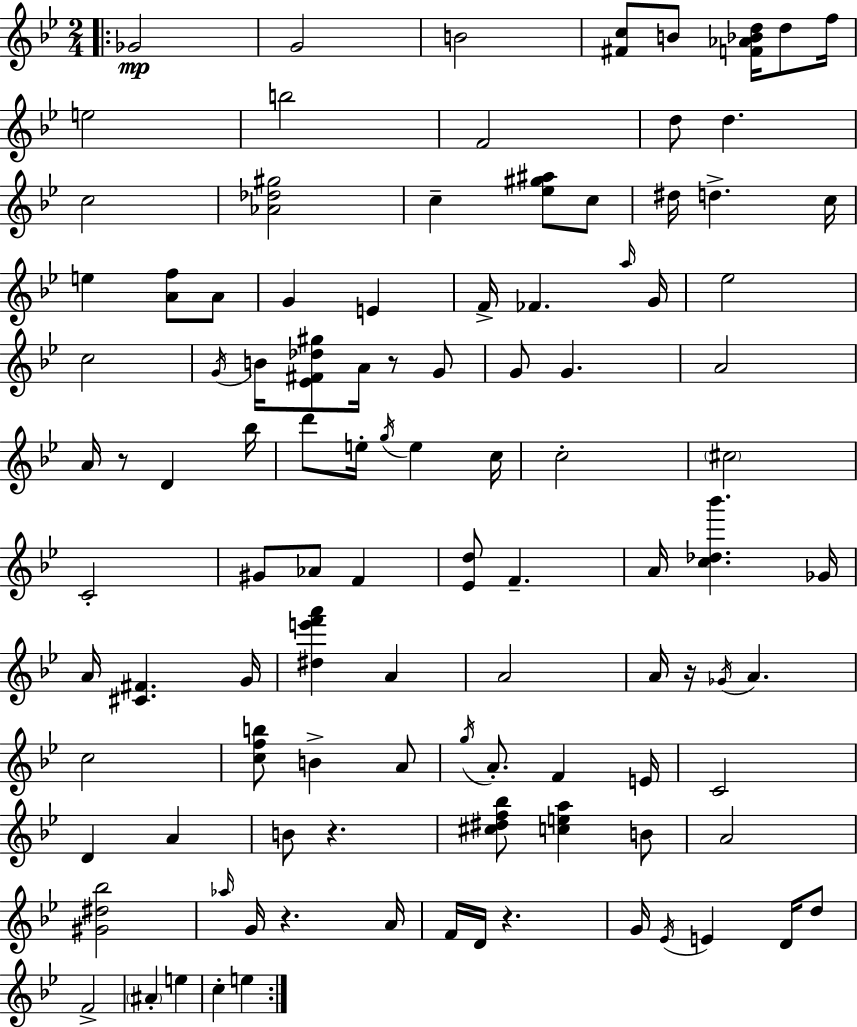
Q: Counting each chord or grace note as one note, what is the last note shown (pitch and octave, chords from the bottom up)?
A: E5